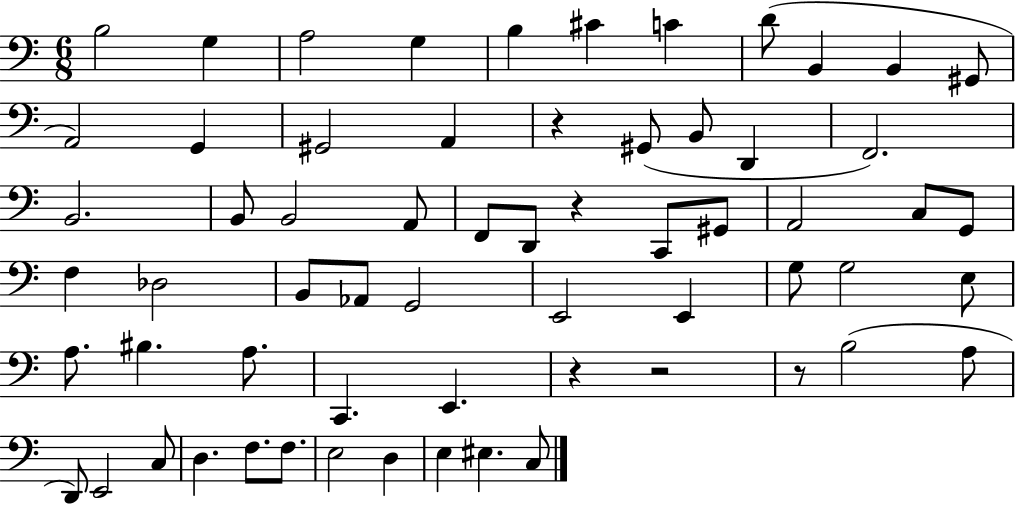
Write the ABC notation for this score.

X:1
T:
M:6/8
L:1/8
K:C clef=bass
B,4 G,2 | A,4 G,2 | B,2 ^C2 =C2 | (D B,,2 B,,2 ^G,, |
A,,4) G,,2 | ^G,,4 A,,2 | z2 (^G,, B,, D,,2 | F,,6) |
B,,6 | B,, B,,4 A,, | F,, D,, z2 C,, ^G,, | A,,4 C, G,, |
F,2 _D,4 | B,, _A,, G,,4 | E,,4 E,,2 | G, G,4 E, |
A,3/2 ^B,3 A,3/2 | C,,3 E,,3 | z2 z4 | z (B,4 A, |
D,,) E,,4 C, | D,3 F,3/2 F,3/2 | E,4 D,2 | E,2 ^E,3 C, |]